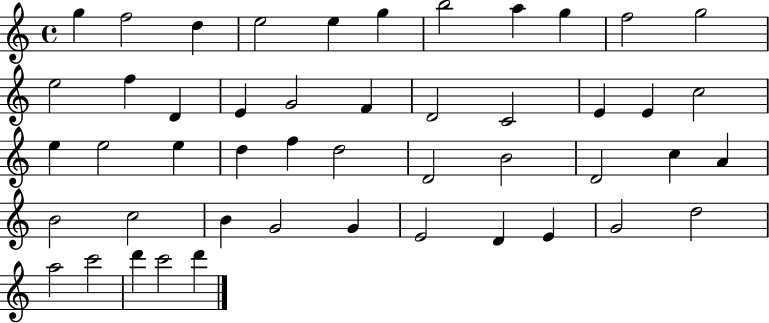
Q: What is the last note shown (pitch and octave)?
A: D6